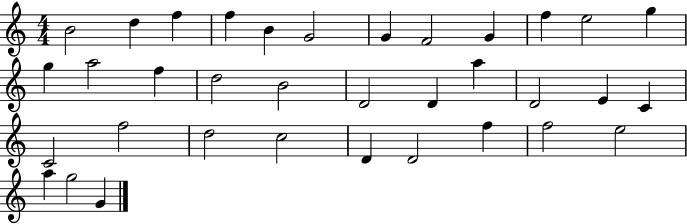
B4/h D5/q F5/q F5/q B4/q G4/h G4/q F4/h G4/q F5/q E5/h G5/q G5/q A5/h F5/q D5/h B4/h D4/h D4/q A5/q D4/h E4/q C4/q C4/h F5/h D5/h C5/h D4/q D4/h F5/q F5/h E5/h A5/q G5/h G4/q